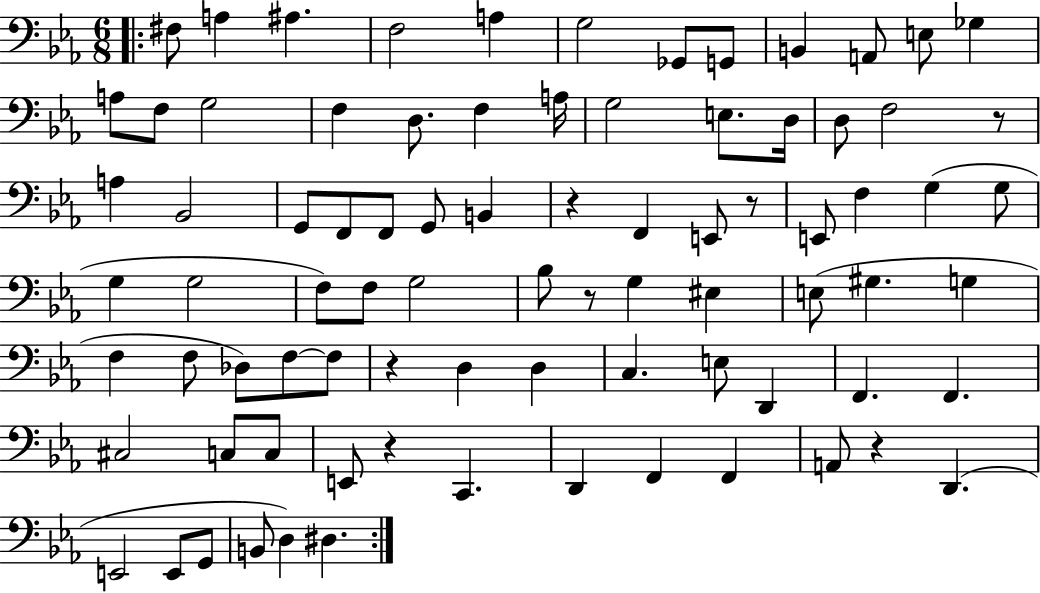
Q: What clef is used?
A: bass